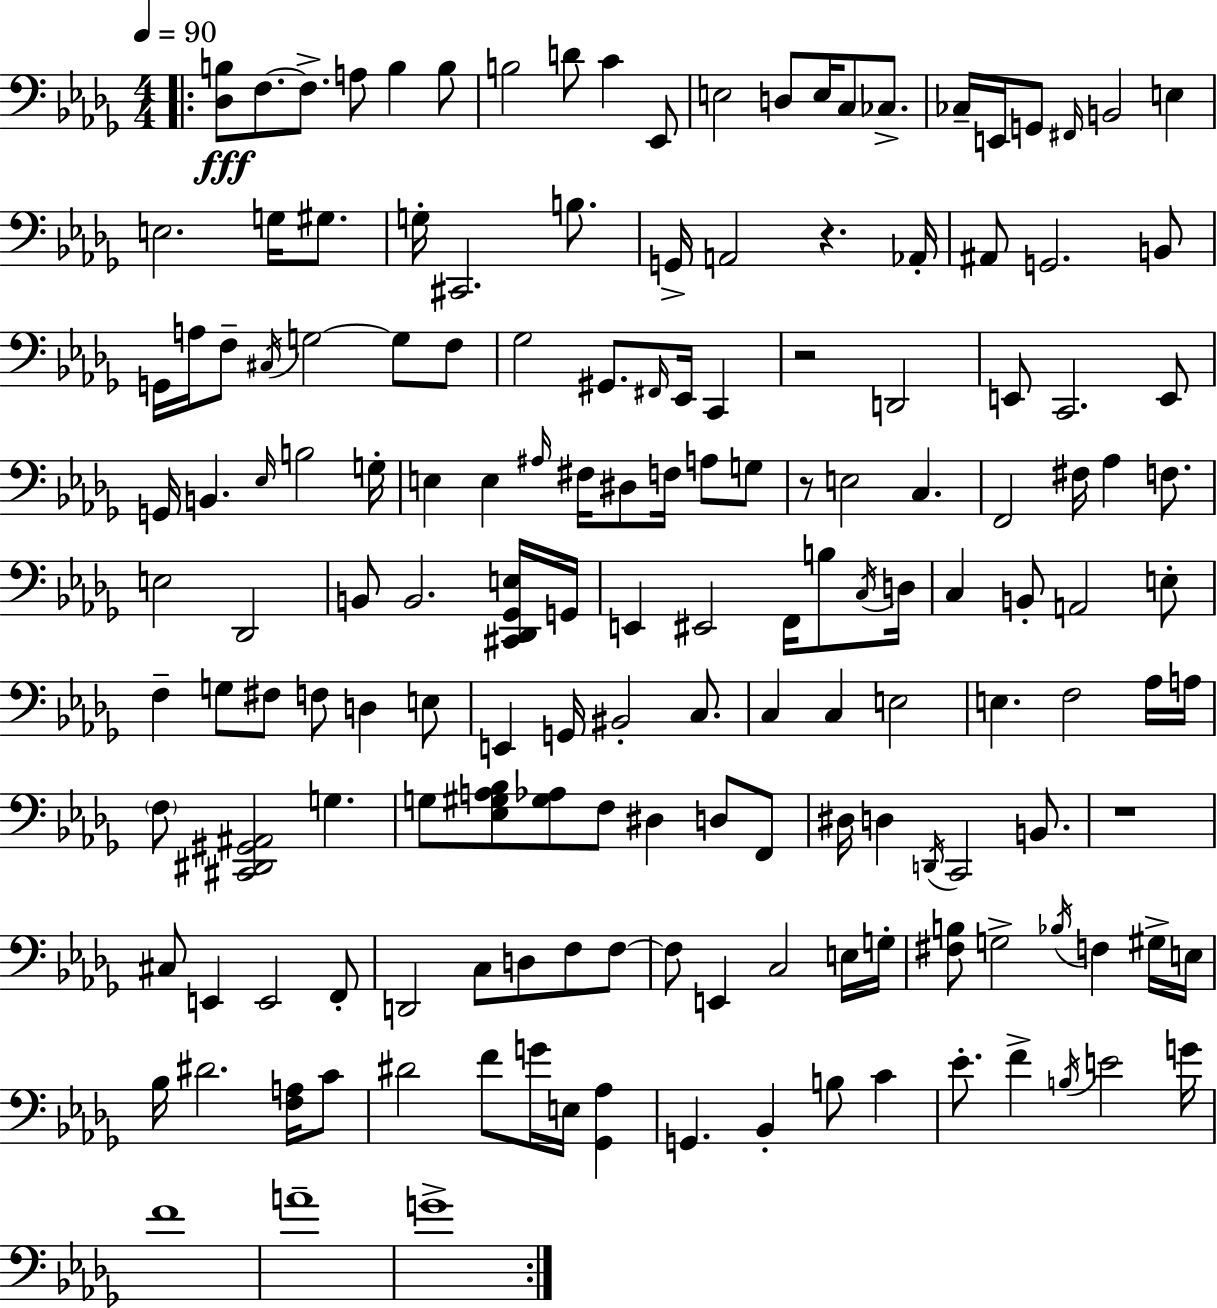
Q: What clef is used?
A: bass